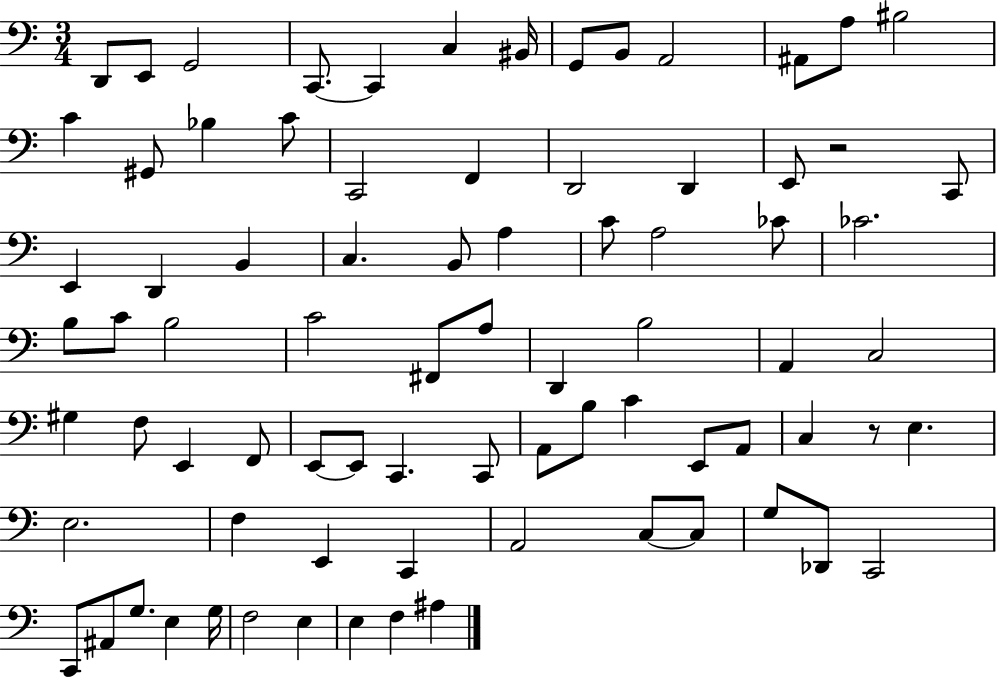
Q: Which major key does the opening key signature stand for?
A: C major